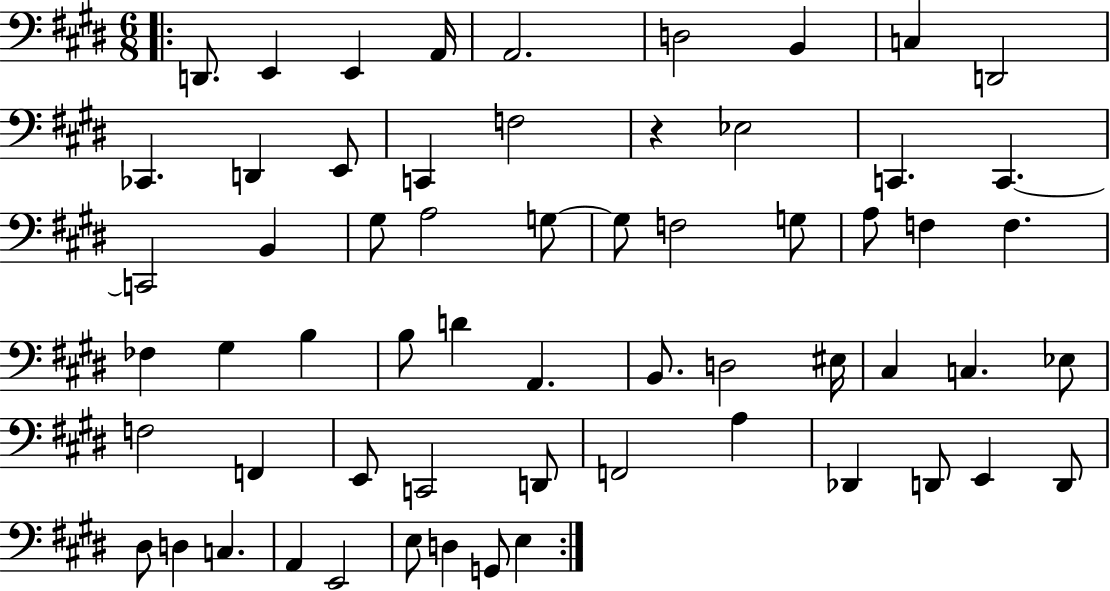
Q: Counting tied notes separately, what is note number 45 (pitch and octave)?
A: D2